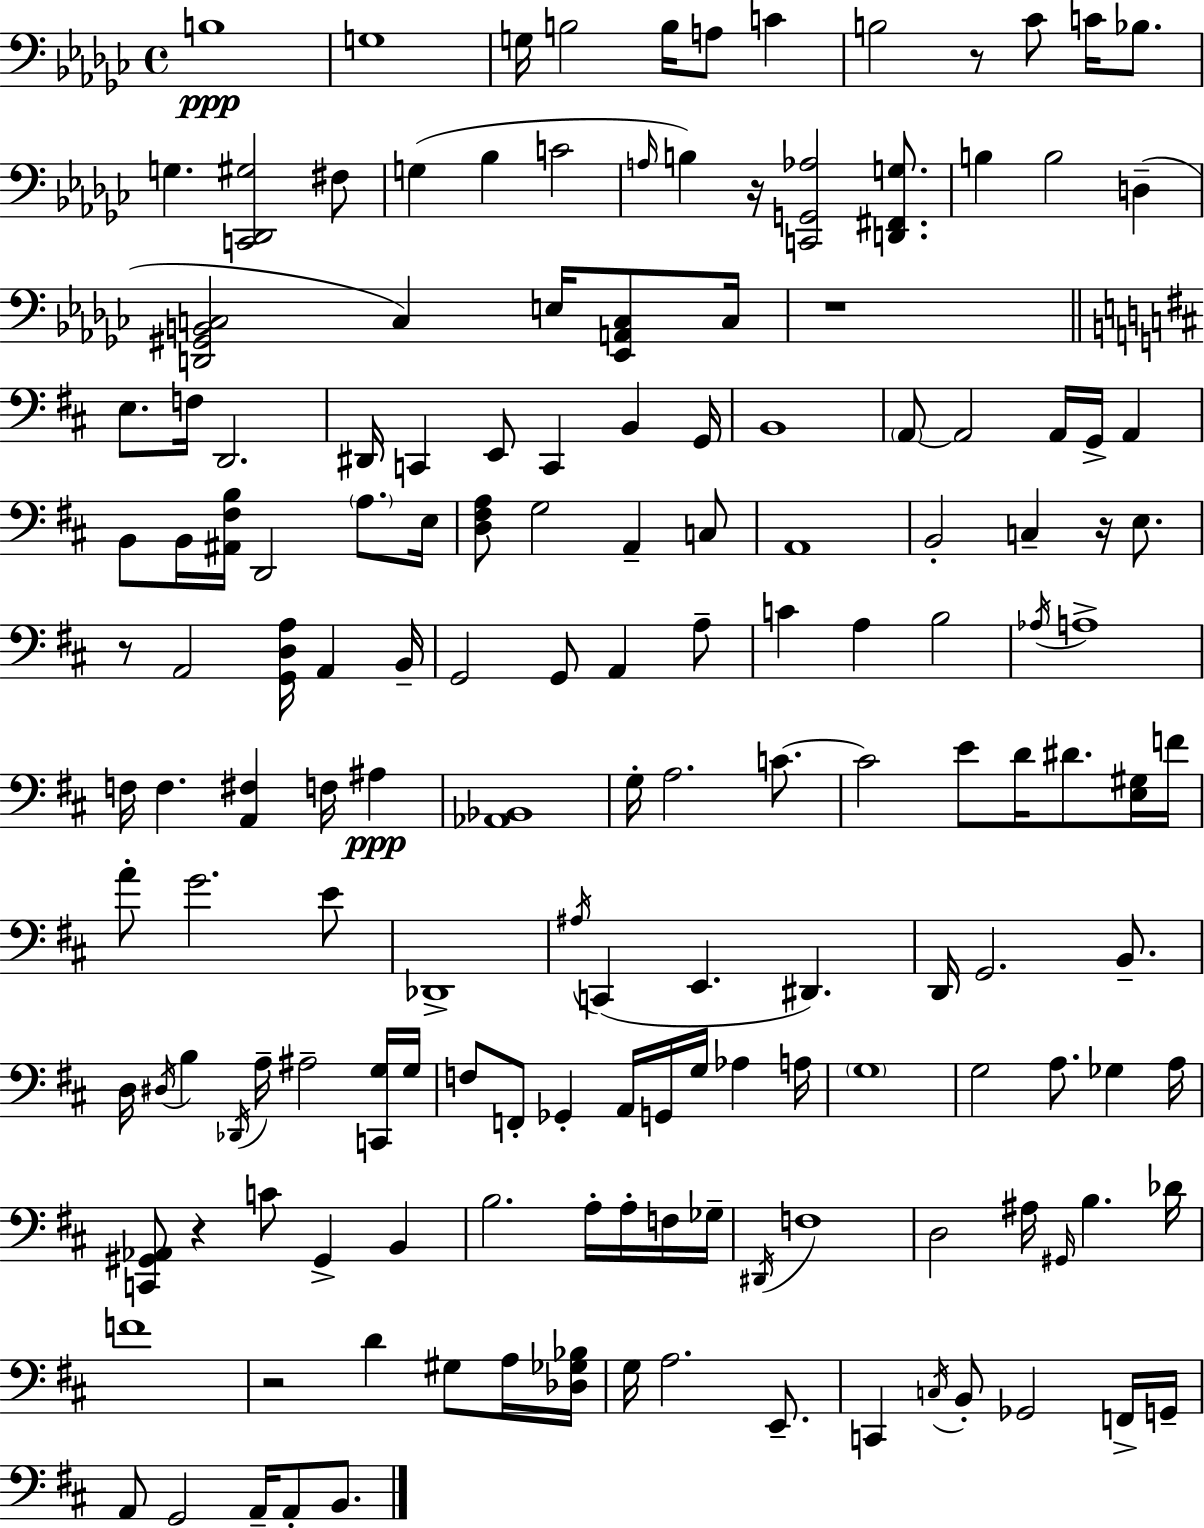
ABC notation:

X:1
T:
M:C
L:1/8
K:Ebm clef=bass
!ppp!=B,8 | =G,8 | =G,/2 =B,4 =B,/2 =A, =C2 | =B,4 z C =C/2 _B,3/2 |
=G,3 [=C,,D,,^G,]4 ^F, | (=G,2 B,2 =C4 | {=A,/2} =B,2) z/2 [=C,,=G,,_A,]4 [=D,,^F,,=G,]3/2 | =B,2 =B,4 (!tenuto!=D,2 |
[=D,,^G,,=B,,=C,]4 =C,2) =E,/2 [_E,,=A,,=C,] =C,/2 | z8 ||
K:Bm clef=bass
E,3/2 =F,/2 D,,6 | ^D,,/2 =C,,2 E,, =C,,2 B,,2 G,,/2 | B,,8 | A,,- A,,4 A,,/2 !accent!G,,/2 A,,2 |
B,, B,,/2 [^A,,F,B,]/2 D,,4 =A,3/2 E,/2 | [D,F,A,] G,4 !tenuto!A,,2 =C, | A,,8 | .B,,4 !tenuto!=C,2 z/2 E,3/2 |
z A,,4 [G,,D,A,]/2 A,,2 !tenuto!B,,/2 | G,,4 G,, A,,2 !tenuto!A, | =C2 A,2 B,4 | {/_A,/2} !accent!=A,8 |
=F,/2 =F,3 [A,,^F,]2 =F,/2 !ppp!^A,2 | [_A,,_B,,]8 | .G,/2 A,6 =C3/2- | =C4 E D/2 ^D3/2 [E,^G,]/2 =F/2 |
.A G6 E | !accent!_D,,8 | {/^A,/2} (=C,,2 E,,3 ^D,,3) | D,,/2 G,,6 !tenuto!B,,3/2 |
D,/2 {/^D,/2} B,2 {/_D,,/2} !tenuto!A,/2 !tenuto!^A,4 [=C,,G,]/2 G,/2 | =F, .=F,, ._G,,2 A,,/2 =G,,/2 =G,/2 _A,2 =A,/2 | G,8 | G,4 A,3/2 _G,2 A,/2 |
[=C,,^G,,_A,,] z2 =C !accent!^G,,2 B,,2 | B,6 .A,/2 .A,/2 =F,/2 !tenuto!_G,/2 | {/^D,,/2} =F,8 | D,4 ^A,/2 {^G,,/2} B,3 _D/2 |
=F8 | z4 D2 ^G, A,/2 [_D,_G,_B,]/2 | G,/2 A,6 !tenuto!E,,3/2 | =C,,2 {/=C,/2} .B,, _G,,4 !accent!=F,,/2 !tenuto!=G,,/2 |
A,, G,,4 !tenuto!A,,/2 .A,, B,,3/2 |]